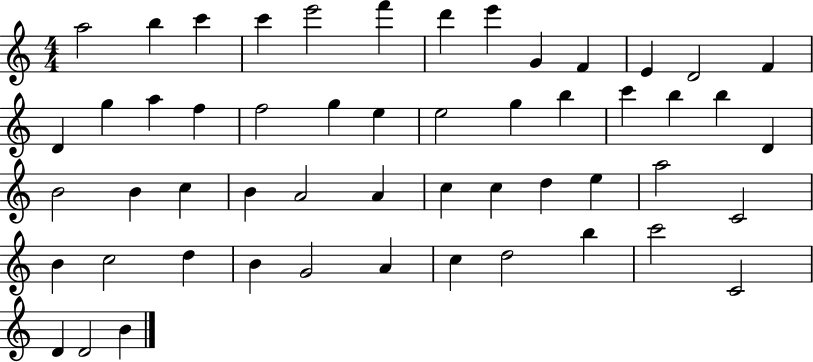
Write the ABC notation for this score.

X:1
T:
M:4/4
L:1/8
K:C
a4 b2 c'2 | c'2 e'4 f'2 | d'2 e'2 G2 F2 | E2 D4 F2 |
D2 g2 a2 f2 | f4 g2 e2 | e4 g2 b2 | c'2 b2 b2 D2 |
B4 B2 c2 | B2 A4 A2 | c2 c2 d2 e2 | a4 C4 |
B2 c4 d2 | B2 G4 A2 | c2 d4 b2 | c'4 C4 |
D2 D4 B2 |]